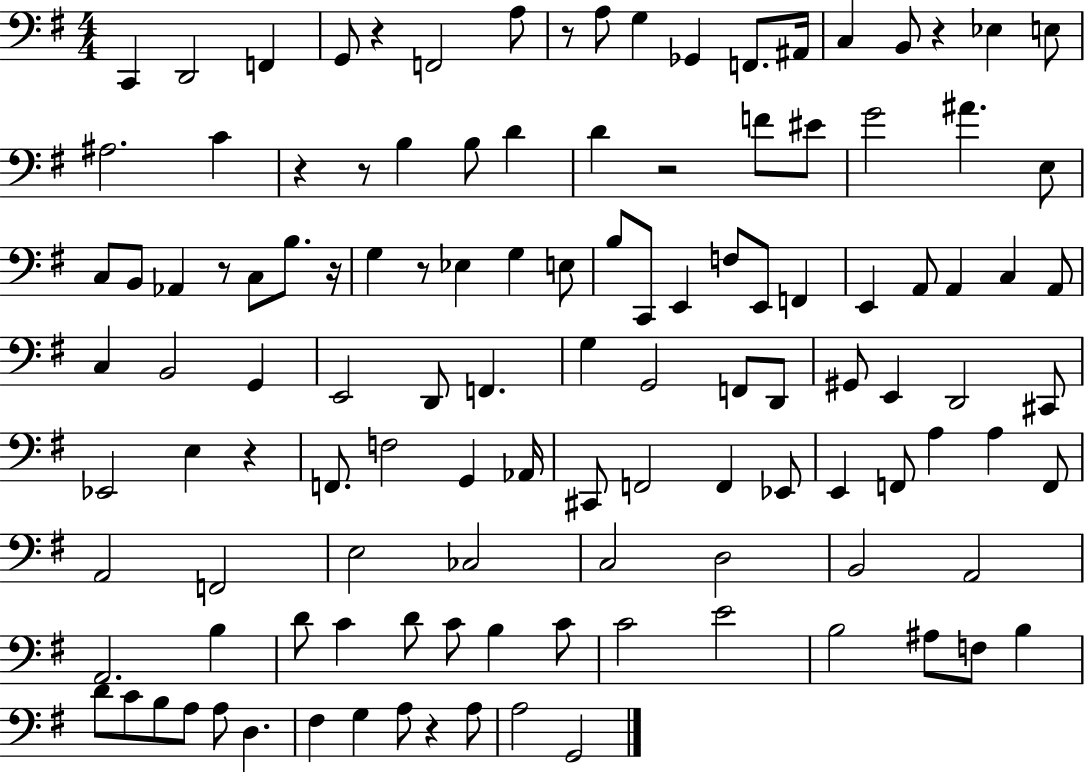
{
  \clef bass
  \numericTimeSignature
  \time 4/4
  \key g \major
  c,4 d,2 f,4 | g,8 r4 f,2 a8 | r8 a8 g4 ges,4 f,8. ais,16 | c4 b,8 r4 ees4 e8 | \break ais2. c'4 | r4 r8 b4 b8 d'4 | d'4 r2 f'8 eis'8 | g'2 ais'4. e8 | \break c8 b,8 aes,4 r8 c8 b8. r16 | g4 r8 ees4 g4 e8 | b8 c,8 e,4 f8 e,8 f,4 | e,4 a,8 a,4 c4 a,8 | \break c4 b,2 g,4 | e,2 d,8 f,4. | g4 g,2 f,8 d,8 | gis,8 e,4 d,2 cis,8 | \break ees,2 e4 r4 | f,8. f2 g,4 aes,16 | cis,8 f,2 f,4 ees,8 | e,4 f,8 a4 a4 f,8 | \break a,2 f,2 | e2 ces2 | c2 d2 | b,2 a,2 | \break a,2. b4 | d'8 c'4 d'8 c'8 b4 c'8 | c'2 e'2 | b2 ais8 f8 b4 | \break d'8 c'8 b8 a8 a8 d4. | fis4 g4 a8 r4 a8 | a2 g,2 | \bar "|."
}